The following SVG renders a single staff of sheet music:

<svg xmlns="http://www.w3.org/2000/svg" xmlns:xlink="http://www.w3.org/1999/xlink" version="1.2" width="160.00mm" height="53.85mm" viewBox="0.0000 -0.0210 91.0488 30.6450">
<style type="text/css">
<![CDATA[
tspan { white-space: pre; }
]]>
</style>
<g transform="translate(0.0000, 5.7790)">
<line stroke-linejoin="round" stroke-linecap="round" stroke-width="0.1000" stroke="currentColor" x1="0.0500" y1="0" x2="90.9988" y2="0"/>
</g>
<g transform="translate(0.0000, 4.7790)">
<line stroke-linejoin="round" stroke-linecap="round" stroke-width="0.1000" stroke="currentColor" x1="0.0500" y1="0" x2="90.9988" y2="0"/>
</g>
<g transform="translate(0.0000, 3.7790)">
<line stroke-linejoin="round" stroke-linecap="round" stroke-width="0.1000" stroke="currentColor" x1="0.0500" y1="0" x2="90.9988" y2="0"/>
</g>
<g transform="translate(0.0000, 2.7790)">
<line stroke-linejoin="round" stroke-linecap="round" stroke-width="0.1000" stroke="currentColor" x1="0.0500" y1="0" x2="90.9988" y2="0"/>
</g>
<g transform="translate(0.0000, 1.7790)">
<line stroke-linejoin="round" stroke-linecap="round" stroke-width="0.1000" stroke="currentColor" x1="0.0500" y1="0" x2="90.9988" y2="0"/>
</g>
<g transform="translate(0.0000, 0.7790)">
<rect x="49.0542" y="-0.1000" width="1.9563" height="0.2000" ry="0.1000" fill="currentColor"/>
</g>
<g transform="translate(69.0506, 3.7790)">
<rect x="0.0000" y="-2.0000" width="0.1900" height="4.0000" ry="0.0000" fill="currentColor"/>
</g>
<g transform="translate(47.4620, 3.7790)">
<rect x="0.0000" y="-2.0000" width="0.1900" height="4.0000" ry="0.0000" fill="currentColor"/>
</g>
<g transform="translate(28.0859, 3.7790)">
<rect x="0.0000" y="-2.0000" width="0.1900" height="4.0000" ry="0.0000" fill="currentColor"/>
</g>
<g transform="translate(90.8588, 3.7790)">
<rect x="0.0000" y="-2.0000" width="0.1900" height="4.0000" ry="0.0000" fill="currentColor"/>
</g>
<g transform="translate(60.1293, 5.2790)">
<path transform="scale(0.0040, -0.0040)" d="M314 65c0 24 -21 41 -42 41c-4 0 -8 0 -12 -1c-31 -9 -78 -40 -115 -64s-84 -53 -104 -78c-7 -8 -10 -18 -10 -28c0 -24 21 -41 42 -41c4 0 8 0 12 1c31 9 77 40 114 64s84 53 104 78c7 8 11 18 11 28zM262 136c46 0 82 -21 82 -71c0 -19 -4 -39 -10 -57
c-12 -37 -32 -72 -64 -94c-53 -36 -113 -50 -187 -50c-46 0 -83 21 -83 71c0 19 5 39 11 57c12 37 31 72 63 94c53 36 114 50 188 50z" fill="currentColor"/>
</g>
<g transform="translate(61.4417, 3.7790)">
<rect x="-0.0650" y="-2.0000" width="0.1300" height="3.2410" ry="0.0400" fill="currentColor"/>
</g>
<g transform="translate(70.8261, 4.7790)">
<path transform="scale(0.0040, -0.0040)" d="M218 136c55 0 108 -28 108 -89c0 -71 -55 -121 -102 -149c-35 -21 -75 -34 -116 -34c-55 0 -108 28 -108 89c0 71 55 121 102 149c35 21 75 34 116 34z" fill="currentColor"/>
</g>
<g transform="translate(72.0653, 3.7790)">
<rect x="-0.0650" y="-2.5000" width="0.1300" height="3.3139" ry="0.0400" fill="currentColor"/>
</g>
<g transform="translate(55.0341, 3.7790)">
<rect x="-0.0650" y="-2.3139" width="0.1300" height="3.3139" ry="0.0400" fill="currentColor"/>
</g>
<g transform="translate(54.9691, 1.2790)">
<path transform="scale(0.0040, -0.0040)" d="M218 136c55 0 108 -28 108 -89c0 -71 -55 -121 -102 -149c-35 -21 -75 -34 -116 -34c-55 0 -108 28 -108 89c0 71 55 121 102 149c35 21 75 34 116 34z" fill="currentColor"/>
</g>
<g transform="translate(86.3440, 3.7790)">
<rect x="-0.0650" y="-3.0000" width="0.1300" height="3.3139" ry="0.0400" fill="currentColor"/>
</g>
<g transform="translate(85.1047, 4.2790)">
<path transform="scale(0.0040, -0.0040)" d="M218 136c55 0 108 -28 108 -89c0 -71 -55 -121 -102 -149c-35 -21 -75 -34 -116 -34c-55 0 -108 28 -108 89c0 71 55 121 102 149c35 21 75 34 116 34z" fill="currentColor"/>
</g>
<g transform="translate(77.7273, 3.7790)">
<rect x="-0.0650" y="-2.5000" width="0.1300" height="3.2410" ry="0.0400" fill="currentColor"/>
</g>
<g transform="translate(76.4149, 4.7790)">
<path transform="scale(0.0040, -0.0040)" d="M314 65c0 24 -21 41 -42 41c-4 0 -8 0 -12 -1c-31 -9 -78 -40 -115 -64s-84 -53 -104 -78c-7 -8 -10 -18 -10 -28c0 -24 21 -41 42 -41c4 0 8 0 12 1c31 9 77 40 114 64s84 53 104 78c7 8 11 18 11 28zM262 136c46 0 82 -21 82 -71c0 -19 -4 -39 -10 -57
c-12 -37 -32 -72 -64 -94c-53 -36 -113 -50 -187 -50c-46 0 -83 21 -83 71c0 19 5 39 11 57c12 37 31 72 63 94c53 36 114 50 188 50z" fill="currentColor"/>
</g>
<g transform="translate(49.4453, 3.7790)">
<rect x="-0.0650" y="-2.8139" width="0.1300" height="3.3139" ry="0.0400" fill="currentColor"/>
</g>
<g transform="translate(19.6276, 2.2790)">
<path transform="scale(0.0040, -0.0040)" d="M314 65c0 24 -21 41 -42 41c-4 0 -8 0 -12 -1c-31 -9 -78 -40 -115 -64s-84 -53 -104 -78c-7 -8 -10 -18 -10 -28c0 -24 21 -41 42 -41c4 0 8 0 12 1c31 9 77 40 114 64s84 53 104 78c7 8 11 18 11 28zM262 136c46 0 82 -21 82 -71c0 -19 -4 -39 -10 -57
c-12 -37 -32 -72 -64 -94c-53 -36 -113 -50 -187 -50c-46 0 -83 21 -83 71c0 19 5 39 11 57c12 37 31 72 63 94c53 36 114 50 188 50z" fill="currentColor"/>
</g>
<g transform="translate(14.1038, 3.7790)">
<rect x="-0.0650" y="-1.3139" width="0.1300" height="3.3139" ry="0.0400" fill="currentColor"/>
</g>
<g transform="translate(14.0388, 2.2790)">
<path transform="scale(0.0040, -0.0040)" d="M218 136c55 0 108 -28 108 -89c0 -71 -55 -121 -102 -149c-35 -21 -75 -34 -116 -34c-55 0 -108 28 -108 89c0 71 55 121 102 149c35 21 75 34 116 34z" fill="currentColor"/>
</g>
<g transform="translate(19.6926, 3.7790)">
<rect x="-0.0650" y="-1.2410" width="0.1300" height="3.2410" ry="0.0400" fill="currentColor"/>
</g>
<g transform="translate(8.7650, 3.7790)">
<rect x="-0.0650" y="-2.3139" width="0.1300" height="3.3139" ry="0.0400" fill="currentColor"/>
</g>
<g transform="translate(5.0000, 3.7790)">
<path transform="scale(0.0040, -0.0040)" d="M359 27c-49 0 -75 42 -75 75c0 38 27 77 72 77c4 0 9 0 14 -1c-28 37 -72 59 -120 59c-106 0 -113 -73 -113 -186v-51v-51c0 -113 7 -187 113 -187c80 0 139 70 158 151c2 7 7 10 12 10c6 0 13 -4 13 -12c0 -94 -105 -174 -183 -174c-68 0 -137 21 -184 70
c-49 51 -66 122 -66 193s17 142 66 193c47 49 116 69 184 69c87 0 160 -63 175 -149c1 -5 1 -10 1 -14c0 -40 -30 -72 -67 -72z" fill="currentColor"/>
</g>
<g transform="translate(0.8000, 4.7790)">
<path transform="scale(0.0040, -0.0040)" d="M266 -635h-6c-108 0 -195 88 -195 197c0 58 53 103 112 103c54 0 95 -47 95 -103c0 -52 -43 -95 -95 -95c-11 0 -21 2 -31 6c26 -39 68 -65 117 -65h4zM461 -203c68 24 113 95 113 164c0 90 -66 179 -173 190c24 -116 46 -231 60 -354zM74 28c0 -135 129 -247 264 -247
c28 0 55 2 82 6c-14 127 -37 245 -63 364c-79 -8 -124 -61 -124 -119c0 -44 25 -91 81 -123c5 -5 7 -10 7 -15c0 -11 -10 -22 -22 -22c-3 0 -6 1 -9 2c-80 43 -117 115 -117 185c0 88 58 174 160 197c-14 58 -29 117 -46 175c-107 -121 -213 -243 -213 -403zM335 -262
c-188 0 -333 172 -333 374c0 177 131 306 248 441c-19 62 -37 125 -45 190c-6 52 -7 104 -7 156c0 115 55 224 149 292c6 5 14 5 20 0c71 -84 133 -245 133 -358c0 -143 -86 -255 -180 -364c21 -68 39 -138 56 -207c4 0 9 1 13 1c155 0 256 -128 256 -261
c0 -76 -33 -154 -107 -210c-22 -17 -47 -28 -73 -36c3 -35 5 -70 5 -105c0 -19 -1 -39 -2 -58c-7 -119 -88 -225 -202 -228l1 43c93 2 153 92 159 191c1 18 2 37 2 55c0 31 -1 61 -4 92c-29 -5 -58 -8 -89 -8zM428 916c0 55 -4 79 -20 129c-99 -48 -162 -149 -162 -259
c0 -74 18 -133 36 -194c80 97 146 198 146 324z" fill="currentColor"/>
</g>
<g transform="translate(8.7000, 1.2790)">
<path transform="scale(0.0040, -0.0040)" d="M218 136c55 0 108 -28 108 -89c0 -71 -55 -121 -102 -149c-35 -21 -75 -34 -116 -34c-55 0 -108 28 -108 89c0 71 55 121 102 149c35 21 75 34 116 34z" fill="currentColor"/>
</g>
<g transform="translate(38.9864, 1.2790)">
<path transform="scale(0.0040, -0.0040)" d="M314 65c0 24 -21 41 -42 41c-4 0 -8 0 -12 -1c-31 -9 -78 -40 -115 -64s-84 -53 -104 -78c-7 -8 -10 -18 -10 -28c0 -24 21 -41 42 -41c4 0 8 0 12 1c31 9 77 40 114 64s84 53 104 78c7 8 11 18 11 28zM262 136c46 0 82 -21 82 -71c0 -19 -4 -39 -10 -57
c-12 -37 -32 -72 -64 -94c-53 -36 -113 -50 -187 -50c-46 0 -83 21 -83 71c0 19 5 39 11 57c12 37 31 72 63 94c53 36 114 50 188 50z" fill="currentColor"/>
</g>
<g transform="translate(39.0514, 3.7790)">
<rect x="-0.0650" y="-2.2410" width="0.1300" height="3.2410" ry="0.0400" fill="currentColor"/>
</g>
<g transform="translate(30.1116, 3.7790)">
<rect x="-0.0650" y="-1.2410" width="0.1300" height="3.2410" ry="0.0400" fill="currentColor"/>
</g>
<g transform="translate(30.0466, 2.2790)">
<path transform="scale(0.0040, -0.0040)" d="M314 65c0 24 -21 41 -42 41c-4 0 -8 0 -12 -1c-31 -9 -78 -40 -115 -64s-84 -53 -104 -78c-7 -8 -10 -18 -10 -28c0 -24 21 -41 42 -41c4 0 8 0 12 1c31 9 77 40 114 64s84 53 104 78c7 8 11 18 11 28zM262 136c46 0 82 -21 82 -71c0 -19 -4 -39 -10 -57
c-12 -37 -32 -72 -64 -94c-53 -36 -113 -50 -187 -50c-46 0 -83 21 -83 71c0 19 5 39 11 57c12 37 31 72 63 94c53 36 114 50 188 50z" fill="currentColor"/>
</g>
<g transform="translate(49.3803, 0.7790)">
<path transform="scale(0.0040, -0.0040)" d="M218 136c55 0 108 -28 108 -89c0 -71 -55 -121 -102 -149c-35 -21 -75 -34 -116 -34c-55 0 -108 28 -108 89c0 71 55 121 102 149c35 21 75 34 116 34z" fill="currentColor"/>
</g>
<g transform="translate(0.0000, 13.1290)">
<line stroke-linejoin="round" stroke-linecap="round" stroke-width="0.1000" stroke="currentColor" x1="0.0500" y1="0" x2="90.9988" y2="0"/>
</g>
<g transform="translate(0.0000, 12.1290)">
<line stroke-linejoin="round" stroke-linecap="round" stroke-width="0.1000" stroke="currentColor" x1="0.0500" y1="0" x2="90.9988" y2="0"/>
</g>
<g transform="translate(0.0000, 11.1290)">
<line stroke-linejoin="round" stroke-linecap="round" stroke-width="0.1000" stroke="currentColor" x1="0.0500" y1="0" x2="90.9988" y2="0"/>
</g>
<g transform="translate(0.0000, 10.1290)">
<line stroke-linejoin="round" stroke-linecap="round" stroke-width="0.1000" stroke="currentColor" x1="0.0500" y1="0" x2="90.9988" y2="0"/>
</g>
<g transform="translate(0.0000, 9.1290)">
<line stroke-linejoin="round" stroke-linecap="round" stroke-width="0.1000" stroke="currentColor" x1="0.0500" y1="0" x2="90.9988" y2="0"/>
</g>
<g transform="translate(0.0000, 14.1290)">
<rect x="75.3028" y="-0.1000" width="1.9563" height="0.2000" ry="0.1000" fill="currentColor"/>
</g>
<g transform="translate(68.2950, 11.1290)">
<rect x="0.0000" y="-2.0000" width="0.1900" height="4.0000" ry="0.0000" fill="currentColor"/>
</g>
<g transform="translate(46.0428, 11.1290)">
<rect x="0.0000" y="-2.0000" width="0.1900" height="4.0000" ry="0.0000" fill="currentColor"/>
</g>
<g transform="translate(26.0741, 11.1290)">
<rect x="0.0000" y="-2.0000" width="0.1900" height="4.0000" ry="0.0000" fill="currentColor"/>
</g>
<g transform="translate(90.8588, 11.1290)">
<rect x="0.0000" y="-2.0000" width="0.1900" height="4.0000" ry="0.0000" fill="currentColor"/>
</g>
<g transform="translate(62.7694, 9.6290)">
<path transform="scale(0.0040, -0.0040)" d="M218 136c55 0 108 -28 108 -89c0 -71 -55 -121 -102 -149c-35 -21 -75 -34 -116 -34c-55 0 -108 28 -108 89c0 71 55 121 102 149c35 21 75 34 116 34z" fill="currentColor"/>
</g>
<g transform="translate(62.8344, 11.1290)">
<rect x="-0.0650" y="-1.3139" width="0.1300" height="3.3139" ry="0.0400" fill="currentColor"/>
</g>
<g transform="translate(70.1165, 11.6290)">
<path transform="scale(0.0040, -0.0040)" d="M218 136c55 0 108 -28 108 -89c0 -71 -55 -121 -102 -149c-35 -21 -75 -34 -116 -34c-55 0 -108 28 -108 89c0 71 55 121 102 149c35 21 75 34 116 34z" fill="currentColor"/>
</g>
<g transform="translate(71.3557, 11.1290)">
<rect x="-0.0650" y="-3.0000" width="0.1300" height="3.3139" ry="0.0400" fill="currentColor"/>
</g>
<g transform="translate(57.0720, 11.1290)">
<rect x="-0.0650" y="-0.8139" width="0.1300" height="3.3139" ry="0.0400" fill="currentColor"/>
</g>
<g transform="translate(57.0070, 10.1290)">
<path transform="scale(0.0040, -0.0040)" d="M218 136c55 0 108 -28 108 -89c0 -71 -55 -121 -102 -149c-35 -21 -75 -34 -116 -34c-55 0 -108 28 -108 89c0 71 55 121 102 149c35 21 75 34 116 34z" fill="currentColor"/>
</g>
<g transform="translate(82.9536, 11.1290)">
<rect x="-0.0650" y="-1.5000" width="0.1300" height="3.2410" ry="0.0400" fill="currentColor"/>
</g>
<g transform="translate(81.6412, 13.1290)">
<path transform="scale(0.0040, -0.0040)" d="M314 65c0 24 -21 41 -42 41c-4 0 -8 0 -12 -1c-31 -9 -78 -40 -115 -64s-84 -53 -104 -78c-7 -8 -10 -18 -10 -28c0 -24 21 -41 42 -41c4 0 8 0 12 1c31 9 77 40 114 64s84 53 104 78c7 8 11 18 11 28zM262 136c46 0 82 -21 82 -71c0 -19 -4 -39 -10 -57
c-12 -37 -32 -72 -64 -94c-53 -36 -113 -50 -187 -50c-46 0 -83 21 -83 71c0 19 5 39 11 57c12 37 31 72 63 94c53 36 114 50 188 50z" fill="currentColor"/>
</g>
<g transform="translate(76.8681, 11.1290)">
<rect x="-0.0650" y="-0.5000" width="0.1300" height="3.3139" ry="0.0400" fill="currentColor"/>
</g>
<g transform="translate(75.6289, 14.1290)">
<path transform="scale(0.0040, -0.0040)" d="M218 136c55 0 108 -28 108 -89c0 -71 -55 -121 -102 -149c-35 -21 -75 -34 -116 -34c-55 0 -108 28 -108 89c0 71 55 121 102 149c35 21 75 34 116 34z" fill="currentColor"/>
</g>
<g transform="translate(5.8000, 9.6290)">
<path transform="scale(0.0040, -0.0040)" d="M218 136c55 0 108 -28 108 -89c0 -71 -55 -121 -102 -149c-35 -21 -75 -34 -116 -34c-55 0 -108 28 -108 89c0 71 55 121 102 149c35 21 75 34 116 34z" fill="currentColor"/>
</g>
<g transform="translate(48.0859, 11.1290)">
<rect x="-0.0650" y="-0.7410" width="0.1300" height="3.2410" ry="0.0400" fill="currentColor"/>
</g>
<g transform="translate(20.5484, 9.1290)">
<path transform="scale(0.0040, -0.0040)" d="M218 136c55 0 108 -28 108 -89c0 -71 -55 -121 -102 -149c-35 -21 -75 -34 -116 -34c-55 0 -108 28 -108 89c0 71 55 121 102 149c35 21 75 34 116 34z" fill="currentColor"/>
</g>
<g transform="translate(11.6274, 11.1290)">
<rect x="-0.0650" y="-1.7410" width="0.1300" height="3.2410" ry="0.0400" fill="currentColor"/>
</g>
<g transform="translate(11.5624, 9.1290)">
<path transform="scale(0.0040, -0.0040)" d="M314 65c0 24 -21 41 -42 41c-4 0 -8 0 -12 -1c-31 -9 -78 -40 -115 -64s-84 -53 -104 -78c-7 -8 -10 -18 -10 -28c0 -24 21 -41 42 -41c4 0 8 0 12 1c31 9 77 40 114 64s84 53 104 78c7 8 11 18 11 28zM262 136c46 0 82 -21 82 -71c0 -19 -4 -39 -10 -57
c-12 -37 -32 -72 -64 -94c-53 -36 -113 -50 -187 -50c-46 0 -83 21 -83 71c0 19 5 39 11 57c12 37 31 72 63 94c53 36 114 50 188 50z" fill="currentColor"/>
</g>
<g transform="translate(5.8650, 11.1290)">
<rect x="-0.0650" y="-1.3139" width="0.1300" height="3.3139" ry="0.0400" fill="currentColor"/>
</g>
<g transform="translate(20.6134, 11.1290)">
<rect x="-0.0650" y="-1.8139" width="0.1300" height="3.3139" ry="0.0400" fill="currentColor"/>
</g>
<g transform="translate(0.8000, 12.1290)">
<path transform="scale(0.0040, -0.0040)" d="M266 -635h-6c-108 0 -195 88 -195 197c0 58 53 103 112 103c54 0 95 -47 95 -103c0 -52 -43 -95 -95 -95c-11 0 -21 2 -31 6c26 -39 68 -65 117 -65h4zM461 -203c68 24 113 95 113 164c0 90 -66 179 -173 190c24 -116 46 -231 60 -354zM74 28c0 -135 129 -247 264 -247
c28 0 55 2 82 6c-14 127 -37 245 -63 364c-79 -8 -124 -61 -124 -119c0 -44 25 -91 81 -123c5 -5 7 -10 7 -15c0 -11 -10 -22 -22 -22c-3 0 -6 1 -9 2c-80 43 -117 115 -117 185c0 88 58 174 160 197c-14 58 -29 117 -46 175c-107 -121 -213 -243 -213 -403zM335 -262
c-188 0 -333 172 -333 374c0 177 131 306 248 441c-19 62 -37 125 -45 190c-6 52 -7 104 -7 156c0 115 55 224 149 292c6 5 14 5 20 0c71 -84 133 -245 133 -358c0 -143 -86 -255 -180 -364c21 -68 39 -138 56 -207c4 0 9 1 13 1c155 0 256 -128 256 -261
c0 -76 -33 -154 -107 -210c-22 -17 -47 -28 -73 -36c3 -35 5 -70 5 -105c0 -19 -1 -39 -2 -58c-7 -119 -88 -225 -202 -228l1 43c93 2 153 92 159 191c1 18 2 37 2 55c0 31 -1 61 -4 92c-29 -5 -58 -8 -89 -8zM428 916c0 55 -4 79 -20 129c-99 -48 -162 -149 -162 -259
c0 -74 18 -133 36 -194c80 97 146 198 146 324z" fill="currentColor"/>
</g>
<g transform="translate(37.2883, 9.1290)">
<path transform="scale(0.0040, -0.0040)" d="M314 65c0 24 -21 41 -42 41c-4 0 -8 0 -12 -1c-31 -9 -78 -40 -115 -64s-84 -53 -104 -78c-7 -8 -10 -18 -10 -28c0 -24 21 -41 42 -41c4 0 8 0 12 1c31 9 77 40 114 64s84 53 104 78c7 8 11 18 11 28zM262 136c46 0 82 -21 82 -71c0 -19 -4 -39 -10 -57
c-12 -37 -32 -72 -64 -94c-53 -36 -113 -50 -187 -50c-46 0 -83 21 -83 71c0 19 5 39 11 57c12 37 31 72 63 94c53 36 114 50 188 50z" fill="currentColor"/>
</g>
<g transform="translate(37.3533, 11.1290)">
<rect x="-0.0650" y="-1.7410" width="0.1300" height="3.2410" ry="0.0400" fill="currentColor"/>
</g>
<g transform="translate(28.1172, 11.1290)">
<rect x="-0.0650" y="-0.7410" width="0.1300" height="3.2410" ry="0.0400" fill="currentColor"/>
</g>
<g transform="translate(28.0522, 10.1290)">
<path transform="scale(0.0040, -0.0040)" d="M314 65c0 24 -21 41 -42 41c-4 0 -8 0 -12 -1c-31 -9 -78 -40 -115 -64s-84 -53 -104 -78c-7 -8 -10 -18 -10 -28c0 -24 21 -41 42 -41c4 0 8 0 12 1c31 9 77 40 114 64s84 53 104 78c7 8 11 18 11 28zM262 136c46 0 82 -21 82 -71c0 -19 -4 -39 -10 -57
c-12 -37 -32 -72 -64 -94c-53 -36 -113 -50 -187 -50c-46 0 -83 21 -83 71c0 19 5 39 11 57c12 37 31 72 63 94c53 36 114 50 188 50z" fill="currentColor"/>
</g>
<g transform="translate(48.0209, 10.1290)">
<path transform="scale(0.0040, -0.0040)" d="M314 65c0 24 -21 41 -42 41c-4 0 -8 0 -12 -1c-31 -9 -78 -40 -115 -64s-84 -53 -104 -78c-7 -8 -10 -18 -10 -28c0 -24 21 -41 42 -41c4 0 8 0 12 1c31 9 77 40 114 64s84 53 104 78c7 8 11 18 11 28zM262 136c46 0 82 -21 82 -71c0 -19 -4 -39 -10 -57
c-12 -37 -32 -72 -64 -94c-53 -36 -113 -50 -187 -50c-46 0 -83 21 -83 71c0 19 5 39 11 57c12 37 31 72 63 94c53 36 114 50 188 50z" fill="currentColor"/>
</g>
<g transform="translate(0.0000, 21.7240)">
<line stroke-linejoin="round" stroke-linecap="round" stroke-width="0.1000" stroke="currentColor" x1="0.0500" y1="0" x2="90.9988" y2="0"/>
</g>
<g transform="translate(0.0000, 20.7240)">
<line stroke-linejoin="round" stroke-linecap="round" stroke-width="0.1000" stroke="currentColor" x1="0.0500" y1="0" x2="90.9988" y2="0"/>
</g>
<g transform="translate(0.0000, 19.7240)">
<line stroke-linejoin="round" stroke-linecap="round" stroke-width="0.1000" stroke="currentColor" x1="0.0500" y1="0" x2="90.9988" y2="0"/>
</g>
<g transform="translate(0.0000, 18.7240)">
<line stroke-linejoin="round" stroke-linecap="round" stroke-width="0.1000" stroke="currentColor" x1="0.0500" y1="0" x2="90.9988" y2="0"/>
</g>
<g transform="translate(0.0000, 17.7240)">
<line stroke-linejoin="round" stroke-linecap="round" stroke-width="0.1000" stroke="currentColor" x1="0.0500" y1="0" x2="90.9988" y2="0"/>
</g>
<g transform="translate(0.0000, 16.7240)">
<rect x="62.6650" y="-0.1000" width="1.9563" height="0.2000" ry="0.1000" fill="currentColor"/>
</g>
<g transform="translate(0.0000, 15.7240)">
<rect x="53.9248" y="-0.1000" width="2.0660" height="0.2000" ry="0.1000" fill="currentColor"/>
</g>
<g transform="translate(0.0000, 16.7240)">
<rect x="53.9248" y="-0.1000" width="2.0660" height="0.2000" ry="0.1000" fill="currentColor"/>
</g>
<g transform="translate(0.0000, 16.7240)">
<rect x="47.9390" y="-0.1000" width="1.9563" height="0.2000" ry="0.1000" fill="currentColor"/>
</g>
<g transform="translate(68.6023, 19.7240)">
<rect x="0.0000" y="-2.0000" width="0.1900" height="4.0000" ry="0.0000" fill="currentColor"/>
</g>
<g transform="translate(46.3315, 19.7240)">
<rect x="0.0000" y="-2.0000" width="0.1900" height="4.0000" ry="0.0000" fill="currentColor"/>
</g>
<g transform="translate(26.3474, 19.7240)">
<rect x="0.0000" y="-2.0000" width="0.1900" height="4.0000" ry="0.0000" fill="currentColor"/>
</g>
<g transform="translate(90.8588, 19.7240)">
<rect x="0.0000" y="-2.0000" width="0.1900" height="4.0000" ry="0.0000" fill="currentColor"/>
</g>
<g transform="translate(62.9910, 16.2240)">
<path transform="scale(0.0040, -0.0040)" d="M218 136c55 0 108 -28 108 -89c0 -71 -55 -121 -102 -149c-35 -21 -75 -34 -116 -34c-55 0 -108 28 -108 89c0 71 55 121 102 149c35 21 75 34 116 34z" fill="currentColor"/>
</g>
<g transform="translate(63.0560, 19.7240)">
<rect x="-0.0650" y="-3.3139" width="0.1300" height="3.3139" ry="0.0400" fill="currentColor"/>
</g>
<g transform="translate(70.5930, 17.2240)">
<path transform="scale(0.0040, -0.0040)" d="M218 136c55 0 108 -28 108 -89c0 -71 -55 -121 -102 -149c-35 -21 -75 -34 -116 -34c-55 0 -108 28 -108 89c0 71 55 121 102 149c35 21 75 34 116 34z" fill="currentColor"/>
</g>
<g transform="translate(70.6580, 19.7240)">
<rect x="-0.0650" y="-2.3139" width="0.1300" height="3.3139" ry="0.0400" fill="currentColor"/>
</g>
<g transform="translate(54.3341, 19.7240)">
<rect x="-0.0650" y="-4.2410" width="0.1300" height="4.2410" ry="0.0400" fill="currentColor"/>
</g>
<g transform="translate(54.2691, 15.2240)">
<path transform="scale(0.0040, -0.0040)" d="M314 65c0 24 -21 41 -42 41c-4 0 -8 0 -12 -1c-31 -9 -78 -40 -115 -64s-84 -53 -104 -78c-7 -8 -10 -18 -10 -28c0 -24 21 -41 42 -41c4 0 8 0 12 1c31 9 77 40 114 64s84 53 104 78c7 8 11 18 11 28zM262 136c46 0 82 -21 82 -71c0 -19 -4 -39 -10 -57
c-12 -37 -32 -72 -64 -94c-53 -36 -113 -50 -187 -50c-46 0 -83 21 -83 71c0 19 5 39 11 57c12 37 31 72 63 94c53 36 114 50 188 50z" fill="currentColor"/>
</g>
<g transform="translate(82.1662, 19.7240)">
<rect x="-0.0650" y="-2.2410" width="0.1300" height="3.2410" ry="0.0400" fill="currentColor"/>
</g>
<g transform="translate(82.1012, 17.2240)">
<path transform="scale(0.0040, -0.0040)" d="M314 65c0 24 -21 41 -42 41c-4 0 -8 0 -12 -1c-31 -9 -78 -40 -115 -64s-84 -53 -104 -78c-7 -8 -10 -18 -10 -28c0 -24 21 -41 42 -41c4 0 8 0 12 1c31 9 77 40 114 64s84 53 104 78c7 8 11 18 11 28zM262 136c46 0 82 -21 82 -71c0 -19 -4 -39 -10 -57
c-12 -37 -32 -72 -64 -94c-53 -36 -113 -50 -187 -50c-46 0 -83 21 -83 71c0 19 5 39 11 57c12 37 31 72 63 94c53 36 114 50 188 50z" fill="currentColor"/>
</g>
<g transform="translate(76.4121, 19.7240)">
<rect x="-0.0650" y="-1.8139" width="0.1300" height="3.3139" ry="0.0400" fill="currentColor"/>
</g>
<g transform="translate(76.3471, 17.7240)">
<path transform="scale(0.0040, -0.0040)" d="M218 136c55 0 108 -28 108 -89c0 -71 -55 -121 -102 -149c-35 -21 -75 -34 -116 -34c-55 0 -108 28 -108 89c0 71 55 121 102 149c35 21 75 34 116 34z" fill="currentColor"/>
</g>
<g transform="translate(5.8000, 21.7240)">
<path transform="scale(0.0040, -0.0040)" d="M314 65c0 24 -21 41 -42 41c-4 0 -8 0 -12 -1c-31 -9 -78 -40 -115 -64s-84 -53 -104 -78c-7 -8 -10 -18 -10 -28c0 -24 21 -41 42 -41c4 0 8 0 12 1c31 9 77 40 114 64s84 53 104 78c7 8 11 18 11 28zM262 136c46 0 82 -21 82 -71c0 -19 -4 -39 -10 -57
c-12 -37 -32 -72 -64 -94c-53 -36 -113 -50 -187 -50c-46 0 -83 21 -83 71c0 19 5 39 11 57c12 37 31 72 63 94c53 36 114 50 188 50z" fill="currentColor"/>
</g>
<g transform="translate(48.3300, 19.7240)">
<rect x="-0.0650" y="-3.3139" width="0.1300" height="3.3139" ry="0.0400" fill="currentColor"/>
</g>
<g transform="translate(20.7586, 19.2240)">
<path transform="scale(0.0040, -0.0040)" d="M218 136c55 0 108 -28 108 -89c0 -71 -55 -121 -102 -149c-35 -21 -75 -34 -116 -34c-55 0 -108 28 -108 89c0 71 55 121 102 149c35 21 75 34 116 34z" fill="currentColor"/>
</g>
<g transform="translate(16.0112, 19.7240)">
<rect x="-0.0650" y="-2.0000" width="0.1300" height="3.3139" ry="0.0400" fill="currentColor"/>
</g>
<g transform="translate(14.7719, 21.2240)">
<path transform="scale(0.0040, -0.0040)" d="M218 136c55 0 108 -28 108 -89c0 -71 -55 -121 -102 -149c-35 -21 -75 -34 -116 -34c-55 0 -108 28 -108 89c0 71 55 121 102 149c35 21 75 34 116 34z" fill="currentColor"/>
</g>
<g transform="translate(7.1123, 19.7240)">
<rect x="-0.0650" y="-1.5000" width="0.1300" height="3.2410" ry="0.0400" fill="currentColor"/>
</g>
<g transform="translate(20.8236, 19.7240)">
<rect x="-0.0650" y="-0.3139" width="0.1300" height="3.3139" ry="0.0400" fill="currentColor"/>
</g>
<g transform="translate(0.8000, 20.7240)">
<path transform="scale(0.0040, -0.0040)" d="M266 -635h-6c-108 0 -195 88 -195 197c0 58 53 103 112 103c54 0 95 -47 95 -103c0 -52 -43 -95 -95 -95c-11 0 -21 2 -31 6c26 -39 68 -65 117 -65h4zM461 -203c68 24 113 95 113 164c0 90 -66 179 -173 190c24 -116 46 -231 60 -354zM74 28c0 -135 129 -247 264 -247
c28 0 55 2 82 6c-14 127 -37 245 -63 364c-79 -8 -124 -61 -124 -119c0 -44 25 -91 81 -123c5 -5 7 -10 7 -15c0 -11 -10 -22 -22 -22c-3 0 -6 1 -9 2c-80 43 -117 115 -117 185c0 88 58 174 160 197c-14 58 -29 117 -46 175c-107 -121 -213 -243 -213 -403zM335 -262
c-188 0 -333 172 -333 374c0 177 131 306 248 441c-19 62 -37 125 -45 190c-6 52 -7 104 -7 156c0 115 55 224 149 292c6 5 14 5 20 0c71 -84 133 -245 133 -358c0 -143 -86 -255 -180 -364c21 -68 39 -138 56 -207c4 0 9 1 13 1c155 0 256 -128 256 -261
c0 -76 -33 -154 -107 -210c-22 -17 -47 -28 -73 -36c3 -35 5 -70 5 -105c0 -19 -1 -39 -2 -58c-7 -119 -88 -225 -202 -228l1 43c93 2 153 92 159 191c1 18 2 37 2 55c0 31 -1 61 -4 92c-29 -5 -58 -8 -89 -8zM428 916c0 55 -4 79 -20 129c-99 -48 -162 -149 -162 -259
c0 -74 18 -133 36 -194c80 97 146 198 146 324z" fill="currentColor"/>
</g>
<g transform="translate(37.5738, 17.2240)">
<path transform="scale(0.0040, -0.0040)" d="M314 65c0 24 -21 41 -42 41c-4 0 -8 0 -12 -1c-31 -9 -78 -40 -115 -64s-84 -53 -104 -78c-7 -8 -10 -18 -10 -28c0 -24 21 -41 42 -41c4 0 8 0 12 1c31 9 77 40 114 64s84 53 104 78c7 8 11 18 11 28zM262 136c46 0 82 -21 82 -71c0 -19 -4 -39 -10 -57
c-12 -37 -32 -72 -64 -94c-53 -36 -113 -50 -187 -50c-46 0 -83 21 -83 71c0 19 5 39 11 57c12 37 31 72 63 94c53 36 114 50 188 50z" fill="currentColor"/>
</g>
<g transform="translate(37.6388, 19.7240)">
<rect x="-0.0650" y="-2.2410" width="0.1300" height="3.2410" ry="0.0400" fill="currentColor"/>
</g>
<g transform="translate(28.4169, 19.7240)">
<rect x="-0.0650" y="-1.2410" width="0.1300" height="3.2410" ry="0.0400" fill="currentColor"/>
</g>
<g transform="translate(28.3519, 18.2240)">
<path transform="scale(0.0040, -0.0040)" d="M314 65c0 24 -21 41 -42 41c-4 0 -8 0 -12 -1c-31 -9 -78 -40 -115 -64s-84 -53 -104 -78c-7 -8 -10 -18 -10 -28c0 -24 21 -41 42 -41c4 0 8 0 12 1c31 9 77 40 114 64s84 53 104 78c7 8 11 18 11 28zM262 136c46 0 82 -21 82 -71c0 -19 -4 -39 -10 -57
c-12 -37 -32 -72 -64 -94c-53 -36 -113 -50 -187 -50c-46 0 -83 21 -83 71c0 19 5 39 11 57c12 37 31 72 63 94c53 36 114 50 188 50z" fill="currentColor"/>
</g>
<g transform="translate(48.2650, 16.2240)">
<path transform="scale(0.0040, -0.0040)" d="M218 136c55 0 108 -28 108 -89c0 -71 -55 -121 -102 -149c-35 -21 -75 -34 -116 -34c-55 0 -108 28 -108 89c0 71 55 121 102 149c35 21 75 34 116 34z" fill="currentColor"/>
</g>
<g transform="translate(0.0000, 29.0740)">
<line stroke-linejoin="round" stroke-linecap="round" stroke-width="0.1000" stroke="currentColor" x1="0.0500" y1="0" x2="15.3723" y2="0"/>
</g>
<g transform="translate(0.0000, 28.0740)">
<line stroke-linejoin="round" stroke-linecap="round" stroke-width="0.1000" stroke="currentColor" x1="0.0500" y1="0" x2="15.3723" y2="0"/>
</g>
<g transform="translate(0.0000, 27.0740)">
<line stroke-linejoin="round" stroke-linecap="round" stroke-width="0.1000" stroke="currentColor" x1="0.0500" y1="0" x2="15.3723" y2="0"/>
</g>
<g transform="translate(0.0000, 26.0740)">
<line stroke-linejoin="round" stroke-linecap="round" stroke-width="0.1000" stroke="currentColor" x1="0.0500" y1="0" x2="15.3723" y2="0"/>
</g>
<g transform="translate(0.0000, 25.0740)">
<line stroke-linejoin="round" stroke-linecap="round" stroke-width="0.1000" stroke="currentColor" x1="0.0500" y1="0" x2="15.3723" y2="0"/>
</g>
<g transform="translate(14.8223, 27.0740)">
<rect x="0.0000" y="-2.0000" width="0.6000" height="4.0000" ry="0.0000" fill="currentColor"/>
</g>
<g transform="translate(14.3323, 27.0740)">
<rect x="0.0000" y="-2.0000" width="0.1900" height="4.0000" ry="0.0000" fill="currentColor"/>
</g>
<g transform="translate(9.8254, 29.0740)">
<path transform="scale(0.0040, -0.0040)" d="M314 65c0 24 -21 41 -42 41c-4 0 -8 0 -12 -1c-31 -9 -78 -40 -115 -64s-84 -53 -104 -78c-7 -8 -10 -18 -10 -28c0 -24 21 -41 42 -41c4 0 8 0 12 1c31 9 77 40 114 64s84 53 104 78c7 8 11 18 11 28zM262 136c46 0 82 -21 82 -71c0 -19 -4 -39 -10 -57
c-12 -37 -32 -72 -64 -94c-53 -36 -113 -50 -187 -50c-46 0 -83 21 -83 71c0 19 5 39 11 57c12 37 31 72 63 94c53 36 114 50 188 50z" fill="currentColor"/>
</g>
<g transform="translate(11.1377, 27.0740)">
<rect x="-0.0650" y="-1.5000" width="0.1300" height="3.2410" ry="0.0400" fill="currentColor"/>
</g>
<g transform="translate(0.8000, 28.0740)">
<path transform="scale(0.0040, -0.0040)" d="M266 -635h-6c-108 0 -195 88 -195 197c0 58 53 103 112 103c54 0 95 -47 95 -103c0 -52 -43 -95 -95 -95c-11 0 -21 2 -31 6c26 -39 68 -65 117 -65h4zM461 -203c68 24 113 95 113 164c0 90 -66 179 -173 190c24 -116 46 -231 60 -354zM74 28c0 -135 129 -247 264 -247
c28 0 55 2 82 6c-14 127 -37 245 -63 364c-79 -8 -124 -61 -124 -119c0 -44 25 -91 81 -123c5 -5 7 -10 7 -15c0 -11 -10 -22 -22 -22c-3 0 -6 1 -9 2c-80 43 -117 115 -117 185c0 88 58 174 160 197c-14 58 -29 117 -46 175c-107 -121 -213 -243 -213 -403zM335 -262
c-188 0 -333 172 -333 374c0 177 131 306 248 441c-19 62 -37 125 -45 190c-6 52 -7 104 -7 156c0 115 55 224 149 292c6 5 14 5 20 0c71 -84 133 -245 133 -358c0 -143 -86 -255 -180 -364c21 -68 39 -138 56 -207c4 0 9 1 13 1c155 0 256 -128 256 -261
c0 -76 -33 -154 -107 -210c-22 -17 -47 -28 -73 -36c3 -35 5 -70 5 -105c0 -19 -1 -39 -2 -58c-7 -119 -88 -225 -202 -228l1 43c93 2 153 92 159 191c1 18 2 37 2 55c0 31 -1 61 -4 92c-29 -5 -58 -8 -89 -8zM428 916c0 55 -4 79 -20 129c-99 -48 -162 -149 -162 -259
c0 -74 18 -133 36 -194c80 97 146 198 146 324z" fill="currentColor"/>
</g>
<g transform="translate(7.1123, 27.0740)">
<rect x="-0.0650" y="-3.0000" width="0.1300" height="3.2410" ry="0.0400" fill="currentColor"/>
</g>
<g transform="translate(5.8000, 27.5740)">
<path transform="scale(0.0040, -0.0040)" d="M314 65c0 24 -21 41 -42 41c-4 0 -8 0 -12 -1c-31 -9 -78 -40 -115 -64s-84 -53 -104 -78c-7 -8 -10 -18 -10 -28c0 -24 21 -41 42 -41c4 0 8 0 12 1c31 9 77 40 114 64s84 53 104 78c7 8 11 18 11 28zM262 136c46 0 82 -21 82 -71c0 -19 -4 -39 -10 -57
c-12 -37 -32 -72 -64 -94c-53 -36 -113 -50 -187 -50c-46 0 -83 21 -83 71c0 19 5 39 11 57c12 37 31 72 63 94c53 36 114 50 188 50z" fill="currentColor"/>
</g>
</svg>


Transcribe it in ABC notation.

X:1
T:
M:C
L:1/8
K:C
g2 e2 e4 | e4 g4 | a2 g2 F4 | G2 G4 A2 |
e2 f4 f2 | d4 f4 | d4 d2 e2 | A2 C2 E4 |
E4 F2 c2 | e4 g4 | b2 d'4 b2 | g2 f2 g4 |
A4 E4 |]